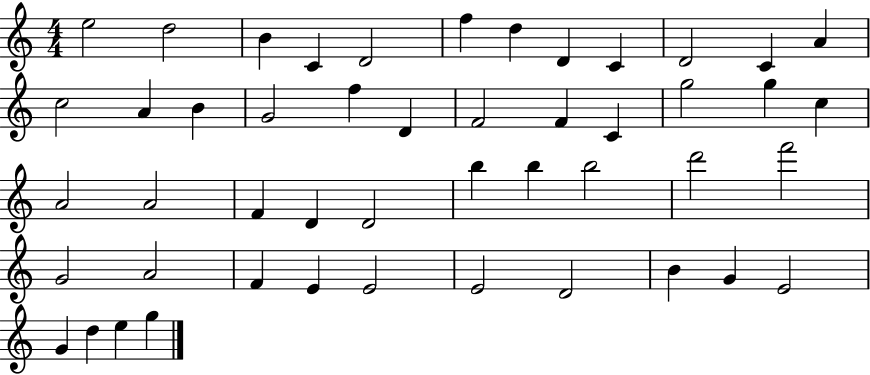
X:1
T:
M:4/4
L:1/8
K:C
e4 d4 | B2 C2 D4 | f2 d2 D2 C2 | D4 C2 A2 |
c4 A2 B2 | G4 f2 D2 | F4 F2 C2 | g4 g2 c2 |
A4 A4 | F2 D2 D4 | b2 b2 b4 | d'4 f'4 |
G4 A4 | F2 E2 E4 | E4 D4 | B2 G2 E4 |
G2 d2 e2 g2 |]